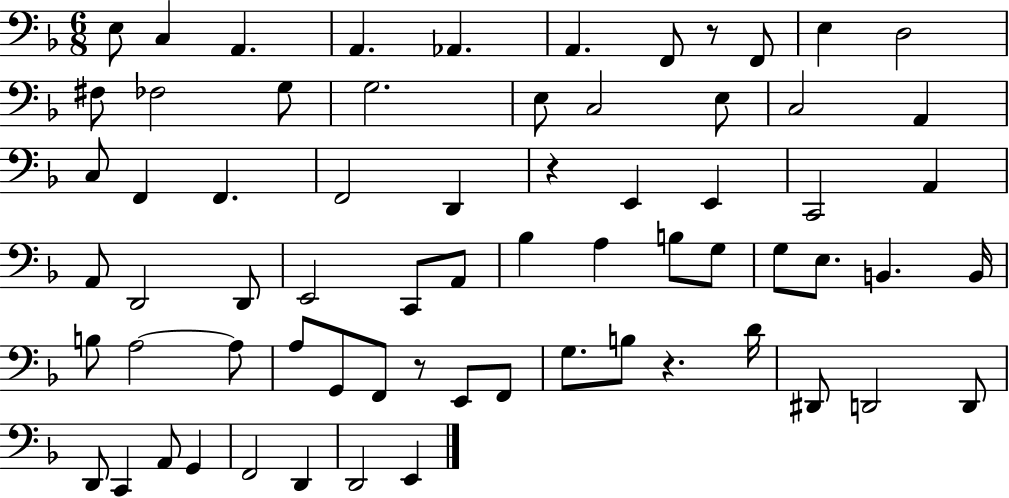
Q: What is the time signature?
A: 6/8